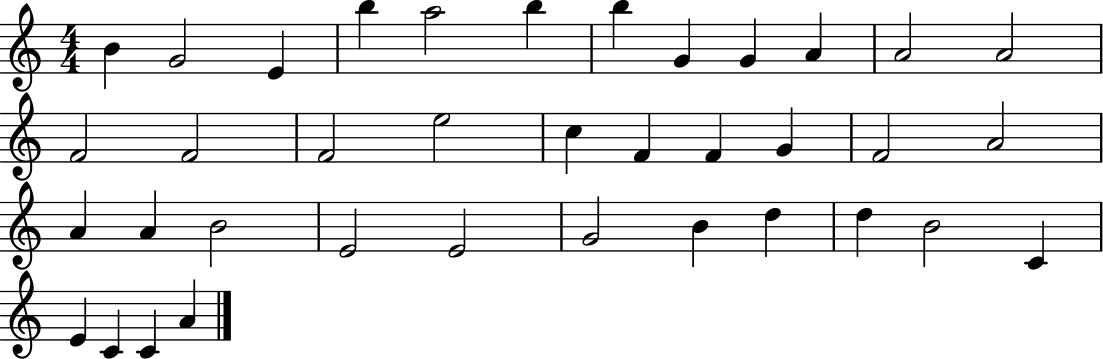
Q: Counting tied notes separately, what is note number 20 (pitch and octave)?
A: G4